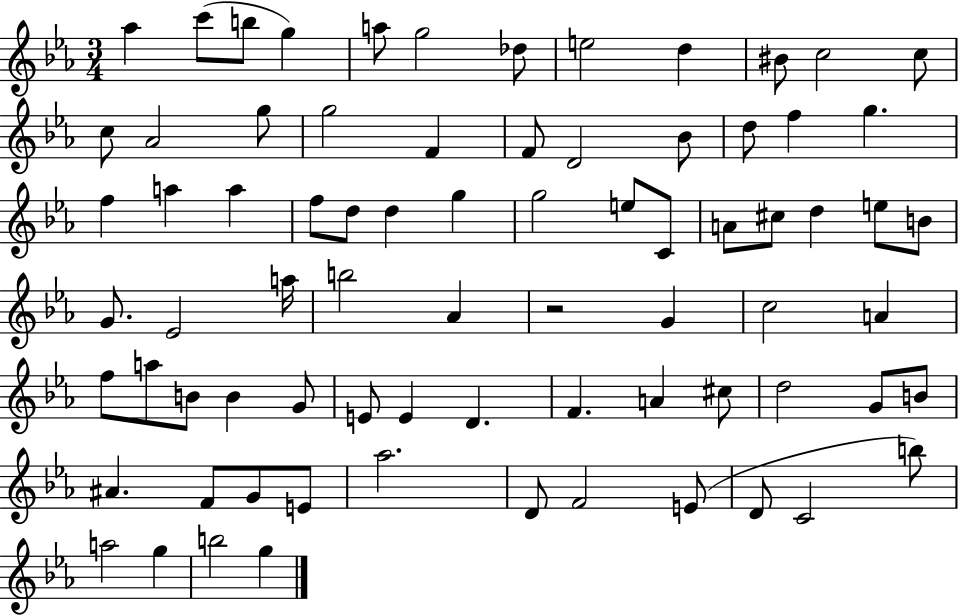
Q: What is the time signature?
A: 3/4